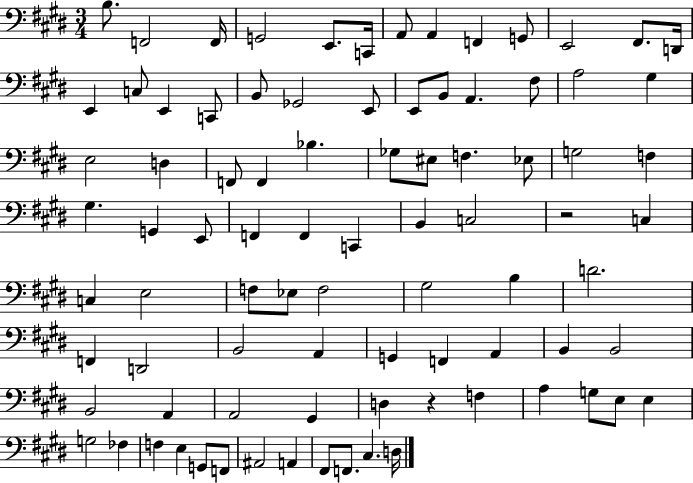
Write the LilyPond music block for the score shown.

{
  \clef bass
  \numericTimeSignature
  \time 3/4
  \key e \major
  b8. f,2 f,16 | g,2 e,8. c,16 | a,8 a,4 f,4 g,8 | e,2 fis,8. d,16 | \break e,4 c8 e,4 c,8 | b,8 ges,2 e,8 | e,8 b,8 a,4. fis8 | a2 gis4 | \break e2 d4 | f,8 f,4 bes4. | ges8 eis8 f4. ees8 | g2 f4 | \break gis4. g,4 e,8 | f,4 f,4 c,4 | b,4 c2 | r2 c4 | \break c4 e2 | f8 ees8 f2 | gis2 b4 | d'2. | \break f,4 d,2 | b,2 a,4 | g,4 f,4 a,4 | b,4 b,2 | \break b,2 a,4 | a,2 gis,4 | d4 r4 f4 | a4 g8 e8 e4 | \break g2 fes4 | f4 e4 g,8 f,8 | ais,2 a,4 | fis,8 f,8. cis4. d16 | \break \bar "|."
}